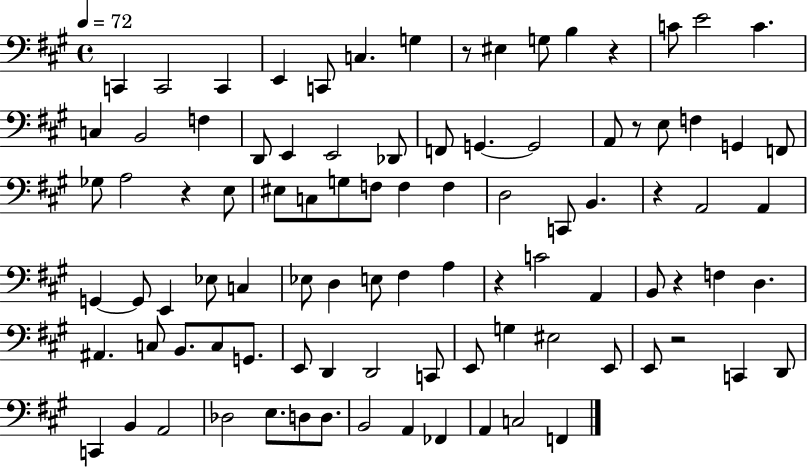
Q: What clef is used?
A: bass